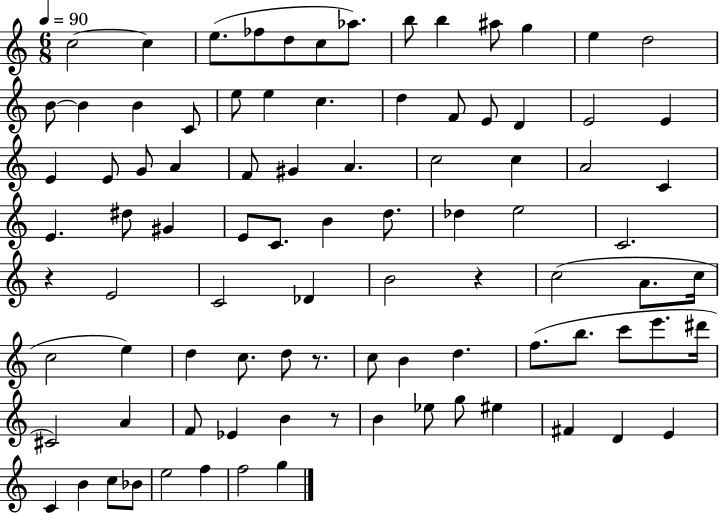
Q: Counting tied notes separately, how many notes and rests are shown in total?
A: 91